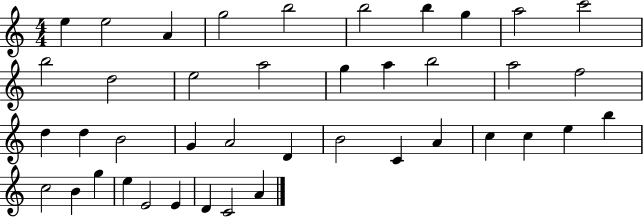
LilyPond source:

{
  \clef treble
  \numericTimeSignature
  \time 4/4
  \key c \major
  e''4 e''2 a'4 | g''2 b''2 | b''2 b''4 g''4 | a''2 c'''2 | \break b''2 d''2 | e''2 a''2 | g''4 a''4 b''2 | a''2 f''2 | \break d''4 d''4 b'2 | g'4 a'2 d'4 | b'2 c'4 a'4 | c''4 c''4 e''4 b''4 | \break c''2 b'4 g''4 | e''4 e'2 e'4 | d'4 c'2 a'4 | \bar "|."
}